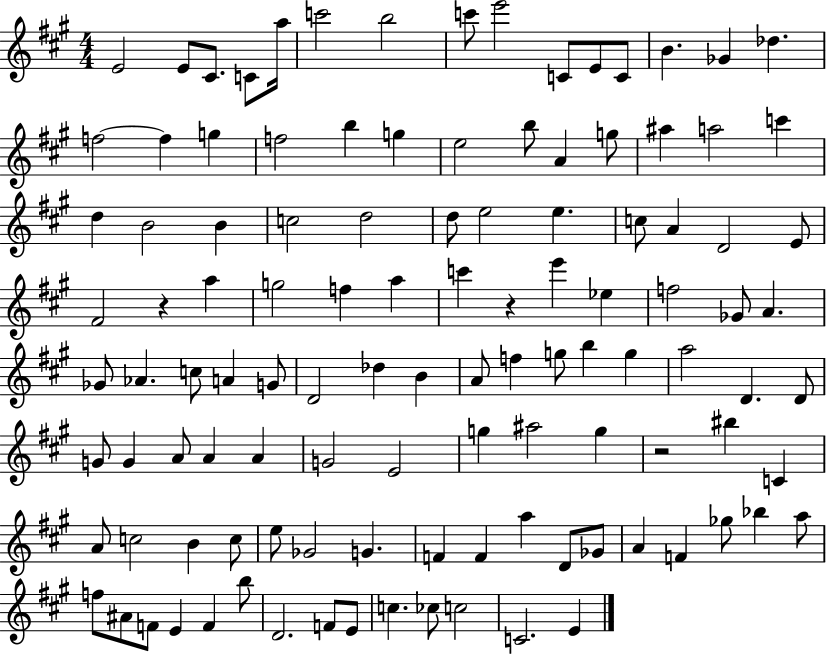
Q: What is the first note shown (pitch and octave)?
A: E4